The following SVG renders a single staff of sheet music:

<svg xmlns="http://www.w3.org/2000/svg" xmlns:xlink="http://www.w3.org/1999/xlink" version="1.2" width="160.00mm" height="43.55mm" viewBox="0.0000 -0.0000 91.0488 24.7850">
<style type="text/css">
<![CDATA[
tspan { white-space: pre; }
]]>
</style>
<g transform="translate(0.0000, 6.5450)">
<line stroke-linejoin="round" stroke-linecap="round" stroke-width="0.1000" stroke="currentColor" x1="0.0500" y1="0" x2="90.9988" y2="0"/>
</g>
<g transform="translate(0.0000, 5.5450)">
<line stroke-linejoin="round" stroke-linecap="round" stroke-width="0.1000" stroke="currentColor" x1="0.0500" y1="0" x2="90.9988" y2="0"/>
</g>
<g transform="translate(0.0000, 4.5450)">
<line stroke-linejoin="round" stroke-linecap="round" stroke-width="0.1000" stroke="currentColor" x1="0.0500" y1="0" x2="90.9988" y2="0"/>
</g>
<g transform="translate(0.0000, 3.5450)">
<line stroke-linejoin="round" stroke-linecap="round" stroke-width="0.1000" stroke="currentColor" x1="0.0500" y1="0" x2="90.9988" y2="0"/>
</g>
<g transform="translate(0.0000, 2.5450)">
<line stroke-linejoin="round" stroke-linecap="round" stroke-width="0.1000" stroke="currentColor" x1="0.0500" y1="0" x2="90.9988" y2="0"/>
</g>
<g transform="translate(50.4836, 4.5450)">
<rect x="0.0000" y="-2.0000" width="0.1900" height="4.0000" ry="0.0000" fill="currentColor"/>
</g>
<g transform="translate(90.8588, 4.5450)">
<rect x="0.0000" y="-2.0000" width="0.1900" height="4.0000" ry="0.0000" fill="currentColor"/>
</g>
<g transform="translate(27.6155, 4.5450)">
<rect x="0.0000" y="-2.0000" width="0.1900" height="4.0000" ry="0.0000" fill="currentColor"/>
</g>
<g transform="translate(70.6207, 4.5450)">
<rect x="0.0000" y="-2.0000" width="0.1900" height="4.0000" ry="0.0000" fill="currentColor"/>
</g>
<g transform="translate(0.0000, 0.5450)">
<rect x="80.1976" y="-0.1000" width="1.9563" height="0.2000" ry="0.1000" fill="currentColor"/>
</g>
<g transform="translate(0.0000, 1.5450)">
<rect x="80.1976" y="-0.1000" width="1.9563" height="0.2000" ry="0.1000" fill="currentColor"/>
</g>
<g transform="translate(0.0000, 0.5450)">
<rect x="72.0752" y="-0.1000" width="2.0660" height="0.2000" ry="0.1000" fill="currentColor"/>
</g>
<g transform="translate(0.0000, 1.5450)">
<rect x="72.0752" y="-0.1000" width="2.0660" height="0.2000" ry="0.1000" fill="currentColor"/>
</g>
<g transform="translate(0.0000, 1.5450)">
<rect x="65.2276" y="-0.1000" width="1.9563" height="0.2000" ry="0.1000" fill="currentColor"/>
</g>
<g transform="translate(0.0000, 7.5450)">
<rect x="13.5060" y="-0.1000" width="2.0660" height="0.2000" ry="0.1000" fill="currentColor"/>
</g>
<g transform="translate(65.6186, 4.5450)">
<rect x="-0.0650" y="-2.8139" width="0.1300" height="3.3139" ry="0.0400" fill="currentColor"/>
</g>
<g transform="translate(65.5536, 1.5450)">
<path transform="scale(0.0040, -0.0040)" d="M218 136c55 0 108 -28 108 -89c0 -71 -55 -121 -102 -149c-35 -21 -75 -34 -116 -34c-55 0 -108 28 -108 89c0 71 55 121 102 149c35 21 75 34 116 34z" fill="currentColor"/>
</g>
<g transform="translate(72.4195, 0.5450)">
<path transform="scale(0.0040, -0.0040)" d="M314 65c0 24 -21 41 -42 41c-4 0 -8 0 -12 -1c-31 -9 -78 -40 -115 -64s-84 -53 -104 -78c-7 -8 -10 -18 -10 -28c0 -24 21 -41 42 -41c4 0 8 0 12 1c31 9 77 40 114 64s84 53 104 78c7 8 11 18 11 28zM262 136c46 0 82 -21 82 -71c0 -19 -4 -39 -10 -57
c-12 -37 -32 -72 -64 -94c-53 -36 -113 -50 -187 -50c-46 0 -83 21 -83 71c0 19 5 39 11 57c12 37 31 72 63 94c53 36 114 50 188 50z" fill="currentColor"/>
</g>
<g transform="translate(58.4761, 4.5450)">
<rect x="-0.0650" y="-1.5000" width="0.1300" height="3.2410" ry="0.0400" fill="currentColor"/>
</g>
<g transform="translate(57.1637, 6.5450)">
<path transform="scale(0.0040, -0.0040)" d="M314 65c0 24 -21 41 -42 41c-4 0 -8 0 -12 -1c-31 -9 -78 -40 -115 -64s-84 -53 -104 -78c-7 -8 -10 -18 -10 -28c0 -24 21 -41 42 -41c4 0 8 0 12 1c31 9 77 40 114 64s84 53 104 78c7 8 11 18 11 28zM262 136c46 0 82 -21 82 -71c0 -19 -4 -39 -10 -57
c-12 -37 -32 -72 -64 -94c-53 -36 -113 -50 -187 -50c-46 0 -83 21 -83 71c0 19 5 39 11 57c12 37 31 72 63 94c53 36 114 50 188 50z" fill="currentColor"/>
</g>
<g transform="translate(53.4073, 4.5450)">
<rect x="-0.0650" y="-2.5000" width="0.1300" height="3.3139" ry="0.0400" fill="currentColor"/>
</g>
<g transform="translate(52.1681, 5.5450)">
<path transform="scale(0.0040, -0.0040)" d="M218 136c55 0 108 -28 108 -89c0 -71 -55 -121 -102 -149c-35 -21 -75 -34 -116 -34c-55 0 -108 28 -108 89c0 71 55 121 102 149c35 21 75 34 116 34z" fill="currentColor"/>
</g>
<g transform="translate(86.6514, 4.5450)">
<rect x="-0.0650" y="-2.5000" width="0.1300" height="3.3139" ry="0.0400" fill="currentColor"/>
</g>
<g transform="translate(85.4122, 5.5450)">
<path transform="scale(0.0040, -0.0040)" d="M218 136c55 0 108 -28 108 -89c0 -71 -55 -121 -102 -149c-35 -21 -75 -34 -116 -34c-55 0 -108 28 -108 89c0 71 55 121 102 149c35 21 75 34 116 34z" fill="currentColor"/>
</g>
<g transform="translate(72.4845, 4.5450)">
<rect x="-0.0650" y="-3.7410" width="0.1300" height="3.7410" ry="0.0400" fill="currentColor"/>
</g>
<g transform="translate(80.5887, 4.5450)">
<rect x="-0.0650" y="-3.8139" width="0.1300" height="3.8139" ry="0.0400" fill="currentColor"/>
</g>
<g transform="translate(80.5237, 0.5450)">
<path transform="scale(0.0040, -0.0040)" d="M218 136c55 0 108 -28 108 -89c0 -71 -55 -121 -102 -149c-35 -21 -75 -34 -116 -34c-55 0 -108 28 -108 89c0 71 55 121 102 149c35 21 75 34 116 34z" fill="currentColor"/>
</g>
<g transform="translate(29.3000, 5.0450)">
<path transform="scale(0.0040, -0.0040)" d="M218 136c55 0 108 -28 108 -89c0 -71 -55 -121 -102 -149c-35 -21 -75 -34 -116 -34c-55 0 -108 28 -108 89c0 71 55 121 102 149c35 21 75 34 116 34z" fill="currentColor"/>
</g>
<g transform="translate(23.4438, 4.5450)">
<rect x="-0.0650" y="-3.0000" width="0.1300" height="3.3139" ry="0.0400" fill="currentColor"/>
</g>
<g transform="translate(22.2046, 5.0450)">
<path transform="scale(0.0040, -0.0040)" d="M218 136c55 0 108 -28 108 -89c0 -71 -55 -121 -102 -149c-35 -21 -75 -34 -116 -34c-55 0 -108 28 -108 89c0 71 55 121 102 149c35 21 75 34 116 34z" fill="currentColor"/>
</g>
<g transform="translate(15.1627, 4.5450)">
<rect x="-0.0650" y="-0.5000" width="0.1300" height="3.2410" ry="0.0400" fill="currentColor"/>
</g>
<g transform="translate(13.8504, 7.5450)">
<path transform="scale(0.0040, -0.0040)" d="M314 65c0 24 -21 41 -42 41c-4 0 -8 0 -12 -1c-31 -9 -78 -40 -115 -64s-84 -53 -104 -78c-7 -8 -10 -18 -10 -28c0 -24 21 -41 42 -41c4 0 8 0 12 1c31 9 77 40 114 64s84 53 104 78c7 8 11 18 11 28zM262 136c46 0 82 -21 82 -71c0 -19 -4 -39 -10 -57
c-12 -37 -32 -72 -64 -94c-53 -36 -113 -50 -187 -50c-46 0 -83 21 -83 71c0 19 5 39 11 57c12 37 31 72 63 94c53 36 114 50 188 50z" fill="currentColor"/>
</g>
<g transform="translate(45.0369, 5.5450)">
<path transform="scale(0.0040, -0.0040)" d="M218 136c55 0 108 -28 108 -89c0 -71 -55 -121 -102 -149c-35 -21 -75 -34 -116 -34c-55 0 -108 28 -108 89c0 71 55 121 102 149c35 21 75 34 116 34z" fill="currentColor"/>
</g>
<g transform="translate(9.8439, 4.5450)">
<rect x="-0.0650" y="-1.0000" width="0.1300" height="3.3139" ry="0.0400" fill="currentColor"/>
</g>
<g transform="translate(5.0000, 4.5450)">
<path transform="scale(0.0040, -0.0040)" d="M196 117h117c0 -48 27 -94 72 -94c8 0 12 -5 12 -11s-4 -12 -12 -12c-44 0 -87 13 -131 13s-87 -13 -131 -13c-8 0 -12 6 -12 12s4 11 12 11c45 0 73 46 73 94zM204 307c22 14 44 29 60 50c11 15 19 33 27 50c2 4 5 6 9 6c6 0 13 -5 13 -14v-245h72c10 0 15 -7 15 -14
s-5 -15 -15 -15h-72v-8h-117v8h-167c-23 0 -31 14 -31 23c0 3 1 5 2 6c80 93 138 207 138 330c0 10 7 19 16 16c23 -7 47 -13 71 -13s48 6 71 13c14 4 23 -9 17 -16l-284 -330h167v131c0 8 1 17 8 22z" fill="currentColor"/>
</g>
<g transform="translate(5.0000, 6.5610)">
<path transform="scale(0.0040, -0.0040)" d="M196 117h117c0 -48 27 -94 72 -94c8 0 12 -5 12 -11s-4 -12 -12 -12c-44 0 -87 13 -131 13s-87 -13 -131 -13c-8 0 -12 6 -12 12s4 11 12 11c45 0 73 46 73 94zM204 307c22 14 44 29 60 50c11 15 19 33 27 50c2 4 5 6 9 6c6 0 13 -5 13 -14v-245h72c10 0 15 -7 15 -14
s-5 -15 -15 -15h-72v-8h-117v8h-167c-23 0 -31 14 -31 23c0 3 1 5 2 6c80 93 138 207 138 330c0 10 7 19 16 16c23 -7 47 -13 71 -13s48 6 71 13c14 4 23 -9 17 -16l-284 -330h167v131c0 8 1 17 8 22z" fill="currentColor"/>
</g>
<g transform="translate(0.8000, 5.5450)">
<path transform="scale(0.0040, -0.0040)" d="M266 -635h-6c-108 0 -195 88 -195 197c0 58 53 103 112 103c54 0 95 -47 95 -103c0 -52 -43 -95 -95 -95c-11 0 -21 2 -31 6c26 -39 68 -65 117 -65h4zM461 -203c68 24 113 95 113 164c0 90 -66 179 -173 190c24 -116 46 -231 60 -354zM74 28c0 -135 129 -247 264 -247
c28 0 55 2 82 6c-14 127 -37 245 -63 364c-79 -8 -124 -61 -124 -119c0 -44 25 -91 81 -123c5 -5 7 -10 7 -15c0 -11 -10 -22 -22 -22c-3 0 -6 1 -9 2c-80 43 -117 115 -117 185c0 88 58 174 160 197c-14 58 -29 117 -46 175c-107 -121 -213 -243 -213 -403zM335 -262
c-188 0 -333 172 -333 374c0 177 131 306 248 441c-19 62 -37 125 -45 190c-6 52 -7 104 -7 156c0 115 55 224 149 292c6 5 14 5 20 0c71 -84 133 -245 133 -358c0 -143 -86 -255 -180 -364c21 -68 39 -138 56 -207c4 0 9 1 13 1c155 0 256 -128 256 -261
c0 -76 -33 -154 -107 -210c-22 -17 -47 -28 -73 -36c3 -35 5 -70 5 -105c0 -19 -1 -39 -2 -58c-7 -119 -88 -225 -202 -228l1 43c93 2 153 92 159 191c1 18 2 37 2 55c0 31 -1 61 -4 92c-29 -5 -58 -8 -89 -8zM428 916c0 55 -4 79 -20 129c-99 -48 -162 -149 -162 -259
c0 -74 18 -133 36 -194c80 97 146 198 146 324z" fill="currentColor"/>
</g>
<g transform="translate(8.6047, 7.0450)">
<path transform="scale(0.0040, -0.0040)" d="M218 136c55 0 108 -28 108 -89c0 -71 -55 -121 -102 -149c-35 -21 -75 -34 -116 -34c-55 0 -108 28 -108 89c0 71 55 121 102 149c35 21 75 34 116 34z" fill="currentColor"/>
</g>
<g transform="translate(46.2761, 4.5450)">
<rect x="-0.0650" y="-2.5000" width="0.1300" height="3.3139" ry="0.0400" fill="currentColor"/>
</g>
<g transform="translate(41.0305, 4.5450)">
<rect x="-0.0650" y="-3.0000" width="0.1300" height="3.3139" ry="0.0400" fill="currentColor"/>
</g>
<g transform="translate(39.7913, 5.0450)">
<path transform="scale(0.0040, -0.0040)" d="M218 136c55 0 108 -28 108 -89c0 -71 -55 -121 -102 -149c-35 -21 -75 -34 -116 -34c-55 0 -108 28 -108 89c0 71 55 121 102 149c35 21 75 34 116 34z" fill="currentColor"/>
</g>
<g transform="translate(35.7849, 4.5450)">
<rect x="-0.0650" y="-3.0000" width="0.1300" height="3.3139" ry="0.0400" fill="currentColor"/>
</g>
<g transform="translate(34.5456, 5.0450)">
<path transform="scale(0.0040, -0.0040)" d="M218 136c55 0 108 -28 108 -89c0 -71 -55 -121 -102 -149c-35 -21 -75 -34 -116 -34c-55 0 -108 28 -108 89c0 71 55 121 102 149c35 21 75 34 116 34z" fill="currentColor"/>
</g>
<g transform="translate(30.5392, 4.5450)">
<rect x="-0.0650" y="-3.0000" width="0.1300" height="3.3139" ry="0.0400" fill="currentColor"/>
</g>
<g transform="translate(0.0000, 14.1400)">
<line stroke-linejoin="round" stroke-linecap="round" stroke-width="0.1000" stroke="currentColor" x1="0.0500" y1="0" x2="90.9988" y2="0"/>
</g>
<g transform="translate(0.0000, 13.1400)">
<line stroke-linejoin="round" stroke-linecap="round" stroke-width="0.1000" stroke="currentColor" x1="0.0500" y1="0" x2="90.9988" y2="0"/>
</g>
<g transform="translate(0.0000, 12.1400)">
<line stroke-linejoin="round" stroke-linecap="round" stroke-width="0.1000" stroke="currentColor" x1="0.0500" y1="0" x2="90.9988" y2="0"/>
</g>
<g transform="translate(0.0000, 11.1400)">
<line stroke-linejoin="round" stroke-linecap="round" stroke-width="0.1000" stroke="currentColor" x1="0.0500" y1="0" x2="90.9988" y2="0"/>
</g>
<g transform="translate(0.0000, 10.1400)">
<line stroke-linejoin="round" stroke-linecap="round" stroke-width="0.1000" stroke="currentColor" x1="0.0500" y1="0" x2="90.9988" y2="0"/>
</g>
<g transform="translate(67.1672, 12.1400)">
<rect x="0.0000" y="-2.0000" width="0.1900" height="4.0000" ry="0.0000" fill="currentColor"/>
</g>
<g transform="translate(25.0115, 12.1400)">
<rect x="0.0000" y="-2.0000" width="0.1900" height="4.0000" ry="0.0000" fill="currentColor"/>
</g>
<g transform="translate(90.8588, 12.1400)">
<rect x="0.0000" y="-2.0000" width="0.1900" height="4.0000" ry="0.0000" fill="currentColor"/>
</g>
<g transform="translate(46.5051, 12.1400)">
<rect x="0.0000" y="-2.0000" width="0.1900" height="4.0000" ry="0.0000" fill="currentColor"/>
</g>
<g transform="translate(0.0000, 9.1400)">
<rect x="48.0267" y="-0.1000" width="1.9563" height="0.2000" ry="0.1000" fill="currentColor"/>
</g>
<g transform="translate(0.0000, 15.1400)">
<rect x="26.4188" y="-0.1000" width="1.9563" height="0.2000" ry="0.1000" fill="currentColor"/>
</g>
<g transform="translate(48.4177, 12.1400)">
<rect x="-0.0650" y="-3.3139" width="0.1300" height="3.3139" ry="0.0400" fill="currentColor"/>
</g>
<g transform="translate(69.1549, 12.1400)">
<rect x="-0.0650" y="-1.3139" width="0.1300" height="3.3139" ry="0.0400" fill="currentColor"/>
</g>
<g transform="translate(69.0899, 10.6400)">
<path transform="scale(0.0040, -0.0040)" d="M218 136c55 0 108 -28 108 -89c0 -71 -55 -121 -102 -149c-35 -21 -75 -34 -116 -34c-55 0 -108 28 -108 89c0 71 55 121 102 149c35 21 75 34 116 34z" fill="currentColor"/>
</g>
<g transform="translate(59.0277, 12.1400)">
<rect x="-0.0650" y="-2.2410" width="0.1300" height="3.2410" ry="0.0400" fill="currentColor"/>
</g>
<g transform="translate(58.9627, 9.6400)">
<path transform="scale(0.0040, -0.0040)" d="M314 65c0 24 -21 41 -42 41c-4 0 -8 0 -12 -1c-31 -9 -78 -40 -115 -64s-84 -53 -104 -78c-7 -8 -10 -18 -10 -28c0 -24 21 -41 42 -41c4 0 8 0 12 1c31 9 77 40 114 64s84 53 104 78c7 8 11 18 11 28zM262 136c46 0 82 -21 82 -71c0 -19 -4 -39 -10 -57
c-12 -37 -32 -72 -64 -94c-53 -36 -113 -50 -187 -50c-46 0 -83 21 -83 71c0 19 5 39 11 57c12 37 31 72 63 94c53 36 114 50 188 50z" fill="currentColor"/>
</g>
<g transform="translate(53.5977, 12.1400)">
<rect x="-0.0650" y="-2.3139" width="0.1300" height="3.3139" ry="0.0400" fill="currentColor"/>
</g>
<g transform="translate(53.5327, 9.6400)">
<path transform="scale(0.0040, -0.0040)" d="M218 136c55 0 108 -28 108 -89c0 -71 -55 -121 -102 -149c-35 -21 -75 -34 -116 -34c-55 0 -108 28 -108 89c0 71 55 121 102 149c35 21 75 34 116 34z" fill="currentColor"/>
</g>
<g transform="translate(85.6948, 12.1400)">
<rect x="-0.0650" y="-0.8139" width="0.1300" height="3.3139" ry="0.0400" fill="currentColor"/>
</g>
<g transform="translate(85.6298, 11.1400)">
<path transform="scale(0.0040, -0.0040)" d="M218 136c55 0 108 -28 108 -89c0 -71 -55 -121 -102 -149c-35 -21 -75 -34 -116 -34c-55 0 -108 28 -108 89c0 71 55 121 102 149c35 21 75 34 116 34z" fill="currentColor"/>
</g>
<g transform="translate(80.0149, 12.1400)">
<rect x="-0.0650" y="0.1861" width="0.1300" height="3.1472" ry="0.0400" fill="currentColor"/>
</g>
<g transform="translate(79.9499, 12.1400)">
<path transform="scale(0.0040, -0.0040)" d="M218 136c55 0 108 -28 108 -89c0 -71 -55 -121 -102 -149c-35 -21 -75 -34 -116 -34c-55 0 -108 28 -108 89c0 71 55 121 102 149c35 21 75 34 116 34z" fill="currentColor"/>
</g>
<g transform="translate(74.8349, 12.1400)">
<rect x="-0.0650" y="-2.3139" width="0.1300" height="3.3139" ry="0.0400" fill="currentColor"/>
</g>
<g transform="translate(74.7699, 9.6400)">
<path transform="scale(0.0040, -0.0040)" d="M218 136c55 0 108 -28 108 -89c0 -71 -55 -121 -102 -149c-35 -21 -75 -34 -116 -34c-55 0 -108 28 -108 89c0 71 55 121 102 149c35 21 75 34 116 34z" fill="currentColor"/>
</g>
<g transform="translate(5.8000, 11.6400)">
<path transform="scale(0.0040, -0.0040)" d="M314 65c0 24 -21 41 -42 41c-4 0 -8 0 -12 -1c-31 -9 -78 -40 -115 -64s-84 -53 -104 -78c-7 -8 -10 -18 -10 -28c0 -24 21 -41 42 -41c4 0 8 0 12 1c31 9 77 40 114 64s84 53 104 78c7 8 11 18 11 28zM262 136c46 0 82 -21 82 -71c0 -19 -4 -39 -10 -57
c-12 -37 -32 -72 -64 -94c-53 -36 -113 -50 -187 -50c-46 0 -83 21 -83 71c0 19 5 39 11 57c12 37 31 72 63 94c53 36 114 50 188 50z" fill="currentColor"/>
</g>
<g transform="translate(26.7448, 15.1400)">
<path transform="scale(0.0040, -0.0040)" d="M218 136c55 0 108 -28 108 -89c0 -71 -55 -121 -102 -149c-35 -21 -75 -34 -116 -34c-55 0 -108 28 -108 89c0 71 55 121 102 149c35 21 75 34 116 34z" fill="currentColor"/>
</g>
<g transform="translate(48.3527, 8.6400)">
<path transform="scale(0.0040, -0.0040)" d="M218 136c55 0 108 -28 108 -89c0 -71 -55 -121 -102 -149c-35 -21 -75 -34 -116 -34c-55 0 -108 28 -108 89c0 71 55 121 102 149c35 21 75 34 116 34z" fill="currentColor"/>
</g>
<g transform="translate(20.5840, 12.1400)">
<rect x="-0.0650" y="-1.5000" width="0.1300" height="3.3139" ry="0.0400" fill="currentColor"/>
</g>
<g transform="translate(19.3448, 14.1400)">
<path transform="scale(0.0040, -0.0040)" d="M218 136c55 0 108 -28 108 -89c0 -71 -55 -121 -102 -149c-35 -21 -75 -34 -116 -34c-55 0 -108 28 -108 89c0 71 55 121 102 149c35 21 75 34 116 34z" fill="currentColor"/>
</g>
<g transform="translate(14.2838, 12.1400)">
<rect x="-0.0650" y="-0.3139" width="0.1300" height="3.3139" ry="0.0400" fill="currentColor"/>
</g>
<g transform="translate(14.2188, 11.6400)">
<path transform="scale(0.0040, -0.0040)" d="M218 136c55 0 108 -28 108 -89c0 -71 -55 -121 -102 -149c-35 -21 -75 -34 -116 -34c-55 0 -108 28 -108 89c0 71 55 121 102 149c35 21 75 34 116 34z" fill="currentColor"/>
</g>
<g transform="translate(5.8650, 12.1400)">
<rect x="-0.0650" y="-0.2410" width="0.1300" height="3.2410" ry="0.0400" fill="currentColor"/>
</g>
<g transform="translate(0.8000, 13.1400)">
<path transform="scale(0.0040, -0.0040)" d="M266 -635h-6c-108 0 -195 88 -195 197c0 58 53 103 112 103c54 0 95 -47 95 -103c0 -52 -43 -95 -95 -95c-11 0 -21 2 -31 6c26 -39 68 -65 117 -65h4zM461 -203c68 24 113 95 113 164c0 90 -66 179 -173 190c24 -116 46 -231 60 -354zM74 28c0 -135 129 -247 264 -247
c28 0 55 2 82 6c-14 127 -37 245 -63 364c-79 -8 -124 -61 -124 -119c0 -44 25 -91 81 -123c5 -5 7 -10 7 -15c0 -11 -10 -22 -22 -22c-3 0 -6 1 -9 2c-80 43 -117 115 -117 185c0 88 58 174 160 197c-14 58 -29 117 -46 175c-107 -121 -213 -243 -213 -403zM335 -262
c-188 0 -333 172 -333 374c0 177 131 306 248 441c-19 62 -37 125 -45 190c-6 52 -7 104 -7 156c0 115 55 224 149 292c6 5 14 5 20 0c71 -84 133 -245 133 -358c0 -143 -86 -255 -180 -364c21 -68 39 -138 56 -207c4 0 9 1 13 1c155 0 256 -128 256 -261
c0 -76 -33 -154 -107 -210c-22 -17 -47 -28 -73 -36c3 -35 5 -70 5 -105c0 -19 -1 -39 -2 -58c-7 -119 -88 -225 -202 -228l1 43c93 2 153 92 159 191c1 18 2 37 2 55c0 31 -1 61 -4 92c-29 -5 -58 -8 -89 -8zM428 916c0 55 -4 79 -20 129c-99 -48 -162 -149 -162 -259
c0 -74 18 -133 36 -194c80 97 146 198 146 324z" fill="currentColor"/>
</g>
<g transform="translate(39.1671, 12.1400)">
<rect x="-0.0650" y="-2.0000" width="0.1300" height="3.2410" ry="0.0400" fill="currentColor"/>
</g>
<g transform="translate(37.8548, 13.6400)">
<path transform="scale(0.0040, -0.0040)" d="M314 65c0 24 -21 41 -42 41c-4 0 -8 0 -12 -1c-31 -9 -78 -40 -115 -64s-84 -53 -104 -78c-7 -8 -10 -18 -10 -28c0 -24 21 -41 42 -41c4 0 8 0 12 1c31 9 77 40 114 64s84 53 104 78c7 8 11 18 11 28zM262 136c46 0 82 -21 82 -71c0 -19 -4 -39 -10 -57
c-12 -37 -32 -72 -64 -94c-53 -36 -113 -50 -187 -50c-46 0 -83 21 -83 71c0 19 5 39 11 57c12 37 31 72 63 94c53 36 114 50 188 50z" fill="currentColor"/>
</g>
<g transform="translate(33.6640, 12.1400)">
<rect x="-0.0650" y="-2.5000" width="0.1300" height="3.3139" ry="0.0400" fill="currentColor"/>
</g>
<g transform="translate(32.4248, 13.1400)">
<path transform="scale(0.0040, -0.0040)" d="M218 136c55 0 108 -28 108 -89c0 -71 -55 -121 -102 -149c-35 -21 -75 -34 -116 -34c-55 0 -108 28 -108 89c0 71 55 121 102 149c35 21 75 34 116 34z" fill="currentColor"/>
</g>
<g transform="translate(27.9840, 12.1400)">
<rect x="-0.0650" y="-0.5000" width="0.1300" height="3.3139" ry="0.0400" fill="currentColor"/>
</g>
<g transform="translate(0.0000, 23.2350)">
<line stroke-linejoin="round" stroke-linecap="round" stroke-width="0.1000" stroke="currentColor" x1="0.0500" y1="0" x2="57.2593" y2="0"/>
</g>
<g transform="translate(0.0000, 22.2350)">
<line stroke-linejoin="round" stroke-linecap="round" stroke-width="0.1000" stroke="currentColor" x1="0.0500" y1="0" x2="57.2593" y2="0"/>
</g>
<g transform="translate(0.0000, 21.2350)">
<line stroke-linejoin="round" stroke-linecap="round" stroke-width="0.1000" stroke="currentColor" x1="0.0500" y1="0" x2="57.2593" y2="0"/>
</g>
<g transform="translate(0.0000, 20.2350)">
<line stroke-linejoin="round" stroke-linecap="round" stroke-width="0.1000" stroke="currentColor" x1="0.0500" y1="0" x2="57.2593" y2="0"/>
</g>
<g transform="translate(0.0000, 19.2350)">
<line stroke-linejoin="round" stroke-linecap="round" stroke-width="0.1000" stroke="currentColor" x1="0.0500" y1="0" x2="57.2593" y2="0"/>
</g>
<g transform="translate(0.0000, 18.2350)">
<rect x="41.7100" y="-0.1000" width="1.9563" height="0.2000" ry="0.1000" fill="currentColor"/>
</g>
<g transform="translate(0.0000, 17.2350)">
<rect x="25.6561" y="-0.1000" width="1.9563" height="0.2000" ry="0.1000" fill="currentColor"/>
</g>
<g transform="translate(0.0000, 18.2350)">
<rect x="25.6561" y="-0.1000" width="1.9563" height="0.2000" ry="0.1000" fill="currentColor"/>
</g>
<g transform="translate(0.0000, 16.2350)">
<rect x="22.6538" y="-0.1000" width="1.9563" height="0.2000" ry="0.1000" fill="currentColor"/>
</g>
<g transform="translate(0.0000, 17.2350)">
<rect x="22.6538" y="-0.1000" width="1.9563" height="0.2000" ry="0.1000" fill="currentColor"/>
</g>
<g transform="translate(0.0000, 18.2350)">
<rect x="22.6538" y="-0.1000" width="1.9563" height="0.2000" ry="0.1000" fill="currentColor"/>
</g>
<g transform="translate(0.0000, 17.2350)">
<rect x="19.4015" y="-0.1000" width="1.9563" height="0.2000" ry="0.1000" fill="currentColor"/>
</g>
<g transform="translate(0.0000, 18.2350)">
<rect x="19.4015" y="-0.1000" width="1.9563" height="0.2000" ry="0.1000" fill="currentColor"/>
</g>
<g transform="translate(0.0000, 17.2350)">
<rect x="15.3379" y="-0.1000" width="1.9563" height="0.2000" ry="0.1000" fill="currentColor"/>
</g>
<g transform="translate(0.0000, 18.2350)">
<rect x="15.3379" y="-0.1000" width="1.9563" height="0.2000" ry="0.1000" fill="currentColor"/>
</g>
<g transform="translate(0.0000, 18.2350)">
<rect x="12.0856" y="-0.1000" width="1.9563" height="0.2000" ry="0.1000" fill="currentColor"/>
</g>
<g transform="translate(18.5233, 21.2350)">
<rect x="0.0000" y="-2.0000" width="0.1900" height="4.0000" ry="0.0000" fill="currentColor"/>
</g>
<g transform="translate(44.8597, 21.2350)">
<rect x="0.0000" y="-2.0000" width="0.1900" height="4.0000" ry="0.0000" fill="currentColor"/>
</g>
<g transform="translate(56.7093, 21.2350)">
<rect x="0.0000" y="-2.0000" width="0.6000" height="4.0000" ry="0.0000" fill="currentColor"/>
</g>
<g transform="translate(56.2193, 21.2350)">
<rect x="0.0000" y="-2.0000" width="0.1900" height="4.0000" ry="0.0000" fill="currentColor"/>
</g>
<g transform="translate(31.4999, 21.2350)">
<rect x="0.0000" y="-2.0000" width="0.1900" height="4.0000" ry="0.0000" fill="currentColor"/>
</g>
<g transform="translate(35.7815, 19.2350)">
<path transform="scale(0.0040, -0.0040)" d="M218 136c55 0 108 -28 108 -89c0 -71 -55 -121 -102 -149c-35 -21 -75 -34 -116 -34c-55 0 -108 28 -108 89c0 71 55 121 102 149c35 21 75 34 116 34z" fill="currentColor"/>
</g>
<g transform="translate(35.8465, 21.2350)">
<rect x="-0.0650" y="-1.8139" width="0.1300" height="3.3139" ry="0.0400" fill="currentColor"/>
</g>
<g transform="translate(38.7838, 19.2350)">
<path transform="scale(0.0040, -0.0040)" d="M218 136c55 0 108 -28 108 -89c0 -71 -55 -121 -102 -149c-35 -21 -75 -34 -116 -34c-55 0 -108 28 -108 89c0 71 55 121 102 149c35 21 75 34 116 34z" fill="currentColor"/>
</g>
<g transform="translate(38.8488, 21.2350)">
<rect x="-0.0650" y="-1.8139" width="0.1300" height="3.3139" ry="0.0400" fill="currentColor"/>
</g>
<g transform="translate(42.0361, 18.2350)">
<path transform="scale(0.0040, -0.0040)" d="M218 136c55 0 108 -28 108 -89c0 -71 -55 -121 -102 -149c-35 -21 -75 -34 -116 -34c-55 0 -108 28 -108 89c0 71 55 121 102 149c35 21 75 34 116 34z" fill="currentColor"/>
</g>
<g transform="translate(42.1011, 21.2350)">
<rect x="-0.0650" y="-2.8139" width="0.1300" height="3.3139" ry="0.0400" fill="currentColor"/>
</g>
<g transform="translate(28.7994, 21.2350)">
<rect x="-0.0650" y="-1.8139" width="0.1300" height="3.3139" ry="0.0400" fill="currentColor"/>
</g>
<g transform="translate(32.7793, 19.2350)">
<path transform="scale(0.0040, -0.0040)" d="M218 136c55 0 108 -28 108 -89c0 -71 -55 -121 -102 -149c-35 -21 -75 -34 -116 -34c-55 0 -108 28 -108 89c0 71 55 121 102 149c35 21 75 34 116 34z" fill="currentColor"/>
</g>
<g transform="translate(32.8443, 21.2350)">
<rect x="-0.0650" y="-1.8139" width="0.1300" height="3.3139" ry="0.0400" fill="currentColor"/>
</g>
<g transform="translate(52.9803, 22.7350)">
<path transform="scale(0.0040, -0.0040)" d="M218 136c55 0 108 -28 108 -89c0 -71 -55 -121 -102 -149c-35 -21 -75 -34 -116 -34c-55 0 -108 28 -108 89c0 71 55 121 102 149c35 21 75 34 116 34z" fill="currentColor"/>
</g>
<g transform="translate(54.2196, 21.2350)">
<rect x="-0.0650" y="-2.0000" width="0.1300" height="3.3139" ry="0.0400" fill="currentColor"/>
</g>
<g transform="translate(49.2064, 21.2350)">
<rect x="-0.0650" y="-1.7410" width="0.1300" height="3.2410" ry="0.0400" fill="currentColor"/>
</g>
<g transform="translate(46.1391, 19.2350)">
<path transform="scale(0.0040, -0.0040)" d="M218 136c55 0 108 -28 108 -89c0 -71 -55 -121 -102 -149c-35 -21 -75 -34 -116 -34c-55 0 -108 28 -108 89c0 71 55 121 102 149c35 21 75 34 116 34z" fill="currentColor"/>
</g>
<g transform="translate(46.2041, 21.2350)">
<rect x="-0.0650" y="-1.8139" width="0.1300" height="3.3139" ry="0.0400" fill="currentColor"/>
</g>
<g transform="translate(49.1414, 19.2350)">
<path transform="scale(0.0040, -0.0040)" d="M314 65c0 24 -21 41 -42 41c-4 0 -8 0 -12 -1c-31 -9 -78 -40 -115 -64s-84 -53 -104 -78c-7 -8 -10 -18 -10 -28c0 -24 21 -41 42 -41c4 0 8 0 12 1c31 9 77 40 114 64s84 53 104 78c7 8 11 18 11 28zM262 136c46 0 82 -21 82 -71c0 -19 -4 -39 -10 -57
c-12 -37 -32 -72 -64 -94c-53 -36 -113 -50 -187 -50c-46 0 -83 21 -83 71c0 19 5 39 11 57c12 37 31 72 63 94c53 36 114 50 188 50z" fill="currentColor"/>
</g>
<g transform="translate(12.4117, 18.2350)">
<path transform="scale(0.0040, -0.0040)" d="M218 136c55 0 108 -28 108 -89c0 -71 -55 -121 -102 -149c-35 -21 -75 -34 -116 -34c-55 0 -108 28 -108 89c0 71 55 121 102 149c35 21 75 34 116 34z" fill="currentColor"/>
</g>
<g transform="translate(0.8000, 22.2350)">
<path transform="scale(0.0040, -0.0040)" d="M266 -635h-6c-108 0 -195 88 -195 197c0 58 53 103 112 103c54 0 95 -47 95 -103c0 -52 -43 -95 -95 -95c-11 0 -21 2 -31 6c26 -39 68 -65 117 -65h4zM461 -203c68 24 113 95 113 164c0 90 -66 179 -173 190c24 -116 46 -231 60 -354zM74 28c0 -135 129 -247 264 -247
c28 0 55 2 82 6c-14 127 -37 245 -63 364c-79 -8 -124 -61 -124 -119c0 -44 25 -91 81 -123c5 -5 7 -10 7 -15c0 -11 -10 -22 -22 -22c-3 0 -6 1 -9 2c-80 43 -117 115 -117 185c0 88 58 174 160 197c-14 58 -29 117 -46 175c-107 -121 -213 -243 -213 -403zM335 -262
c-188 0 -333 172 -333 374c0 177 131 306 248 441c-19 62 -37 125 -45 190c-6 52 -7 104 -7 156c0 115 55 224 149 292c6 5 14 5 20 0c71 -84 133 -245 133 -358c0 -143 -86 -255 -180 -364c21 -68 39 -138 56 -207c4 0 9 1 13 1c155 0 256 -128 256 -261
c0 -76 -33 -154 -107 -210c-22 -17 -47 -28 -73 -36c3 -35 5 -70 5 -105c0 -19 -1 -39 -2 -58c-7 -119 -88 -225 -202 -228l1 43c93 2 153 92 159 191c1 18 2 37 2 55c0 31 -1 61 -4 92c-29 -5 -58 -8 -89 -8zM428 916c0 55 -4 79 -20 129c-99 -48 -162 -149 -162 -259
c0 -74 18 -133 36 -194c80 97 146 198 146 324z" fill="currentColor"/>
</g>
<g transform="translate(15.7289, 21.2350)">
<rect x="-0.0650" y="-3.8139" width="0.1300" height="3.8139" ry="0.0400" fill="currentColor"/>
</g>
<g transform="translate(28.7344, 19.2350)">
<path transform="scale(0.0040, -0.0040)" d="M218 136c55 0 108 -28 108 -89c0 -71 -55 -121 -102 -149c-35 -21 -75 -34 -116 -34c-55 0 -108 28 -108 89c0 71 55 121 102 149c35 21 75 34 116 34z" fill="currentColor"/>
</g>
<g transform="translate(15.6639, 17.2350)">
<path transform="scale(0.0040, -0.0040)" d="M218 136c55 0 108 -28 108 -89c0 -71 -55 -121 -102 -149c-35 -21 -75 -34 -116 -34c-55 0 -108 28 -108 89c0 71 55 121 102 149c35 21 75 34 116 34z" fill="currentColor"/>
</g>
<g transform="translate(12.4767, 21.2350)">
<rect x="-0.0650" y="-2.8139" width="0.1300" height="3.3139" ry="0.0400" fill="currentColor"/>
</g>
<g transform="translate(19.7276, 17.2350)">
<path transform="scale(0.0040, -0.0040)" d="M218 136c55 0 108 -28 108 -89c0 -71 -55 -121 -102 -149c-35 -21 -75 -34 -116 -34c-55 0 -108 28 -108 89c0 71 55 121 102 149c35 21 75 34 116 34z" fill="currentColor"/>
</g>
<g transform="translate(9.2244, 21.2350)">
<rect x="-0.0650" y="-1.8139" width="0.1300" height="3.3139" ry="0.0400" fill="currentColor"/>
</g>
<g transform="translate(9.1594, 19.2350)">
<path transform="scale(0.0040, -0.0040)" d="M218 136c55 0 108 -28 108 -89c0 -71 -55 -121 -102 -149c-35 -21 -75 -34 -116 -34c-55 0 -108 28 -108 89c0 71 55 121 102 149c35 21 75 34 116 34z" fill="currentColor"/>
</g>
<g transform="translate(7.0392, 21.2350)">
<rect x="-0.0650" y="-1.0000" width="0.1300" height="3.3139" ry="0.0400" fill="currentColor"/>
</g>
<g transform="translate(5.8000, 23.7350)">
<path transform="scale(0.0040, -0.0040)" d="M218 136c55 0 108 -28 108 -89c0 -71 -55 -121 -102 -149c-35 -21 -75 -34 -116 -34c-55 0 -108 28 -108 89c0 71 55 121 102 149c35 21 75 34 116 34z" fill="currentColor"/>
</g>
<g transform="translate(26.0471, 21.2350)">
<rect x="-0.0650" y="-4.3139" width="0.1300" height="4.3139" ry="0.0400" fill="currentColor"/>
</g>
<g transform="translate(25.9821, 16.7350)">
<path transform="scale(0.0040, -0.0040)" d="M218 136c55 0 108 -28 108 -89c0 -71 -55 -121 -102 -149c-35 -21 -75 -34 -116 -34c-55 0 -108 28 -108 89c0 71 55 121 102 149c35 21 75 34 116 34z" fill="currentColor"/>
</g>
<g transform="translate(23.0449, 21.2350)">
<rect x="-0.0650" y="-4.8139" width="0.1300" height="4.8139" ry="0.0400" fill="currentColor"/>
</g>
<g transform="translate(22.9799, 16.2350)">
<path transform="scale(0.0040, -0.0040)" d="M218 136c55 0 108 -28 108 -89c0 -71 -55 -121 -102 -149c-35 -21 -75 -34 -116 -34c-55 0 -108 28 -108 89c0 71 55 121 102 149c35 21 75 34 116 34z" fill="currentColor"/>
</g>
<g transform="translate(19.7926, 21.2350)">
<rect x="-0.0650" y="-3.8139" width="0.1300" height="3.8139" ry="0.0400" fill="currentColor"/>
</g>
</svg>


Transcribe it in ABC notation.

X:1
T:
M:4/4
L:1/8
K:C
D2 C4 A2 | A2 A2 A2 G2 | G2 E4 a2 | c'4 c'2 G2 |
c4 c2 E2 | C2 G2 F4 | b2 g2 g4 | e2 g2 B2 d2 |
D2 f2 a2 c'2 | c'2 e'2 d'2 f2 | f2 f2 f2 a2 | f2 f4 F2 |]